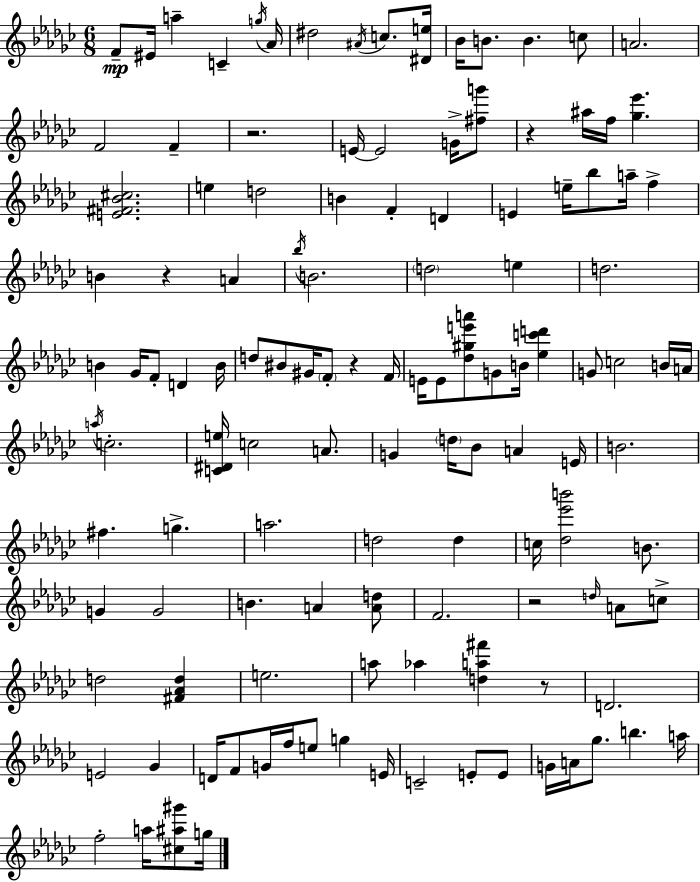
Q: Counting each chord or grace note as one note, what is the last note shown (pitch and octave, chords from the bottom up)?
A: G5